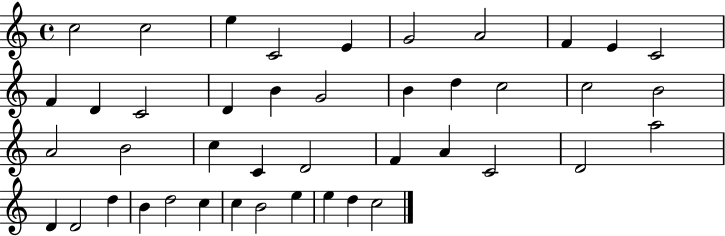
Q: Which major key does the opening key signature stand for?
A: C major